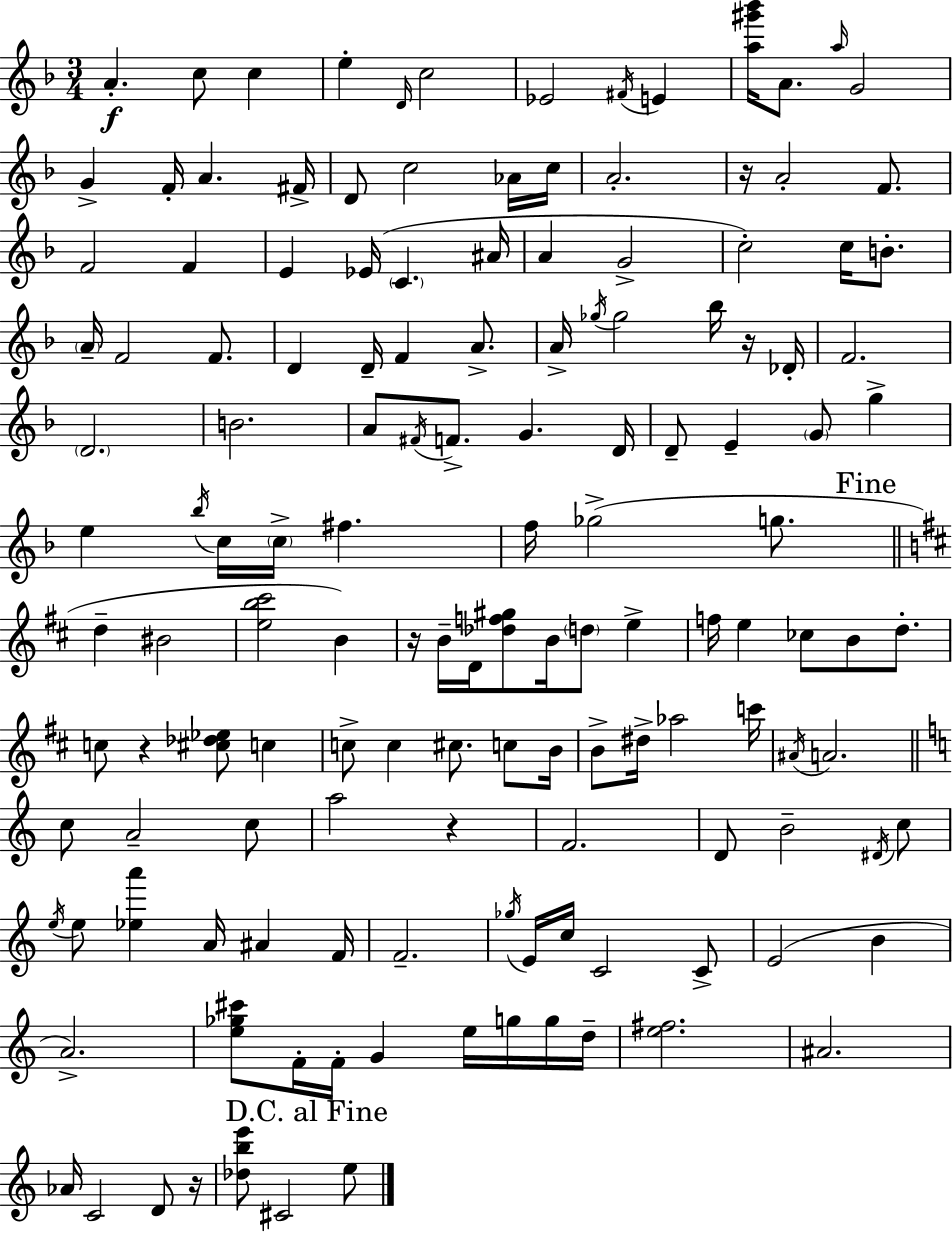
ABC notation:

X:1
T:
M:3/4
L:1/8
K:Dm
!f!.A3 c c2 | .e2 {D/2} c4 | _E4 {/^F/2} =E2 | [a^g'b']/2 A3/2 {a/2} =G4 |
!accent!G2 .F/2 A3 !accent!^F/2 | D c4 _A/2 c/2 | .A6 | z/2 .A4 F3/2 |
F4 F2 | E2 (_E/2 C3 ^A/2 | A2 !accent!G4 | .c4) c/2 .=B3/2 |
!tenuto!A/2 F4 F3/2 | D2 !tenuto!D/2 F2 !accent!A3/2 | !accent!A/2 {/_g/2} _g4 b/2 z/2 ._D/2 | F6 |
D6 | =B6 | A {/^F/2} !accent!=F3/2 G3 D/2 | !tenuto!D !tenuto!E2 G !accent!g2 |
e2 {/b/2} c/2 !accent!c/2 ^f3 | f/2 (!accent!_g4 =g3/2 "^Fine"||
K:Bm
!tenuto!d2 ^B4 | [ebc']4 B2) | z/2 !tenuto!B/2 D/2 [_d=f^g] B/2 =d !accent!e2 | =f/2 e2 _c B .d3/2 |
=c z2 [^c_d_e] =c2 | !accent!=c =c2 ^c3/2 =c B/2 | !accent!B !accent!^d/2 _a4 =c'/2 | {/^A/2} =A6 ||
K:C
c !tenuto!A4 c | a4 z2 | F6 | D !tenuto!B4 {/^D/2} c |
{/e/2} e [_ea']2 A/2 ^A2 F/2 | !tenuto!F6 | {/_g/2} E/2 c/2 C4 !accent!C | (E4 B2 |
!accent!A6) | [e_g^c'] .F/2 .F/2 =G2 e/2 =g/2 =g/2 !tenuto!d/2 | [e^f]6 | ^A6 |
_A/2 C4 D z/2 | [_dbe'] ^C4 e "^D.C. al Fine"|]